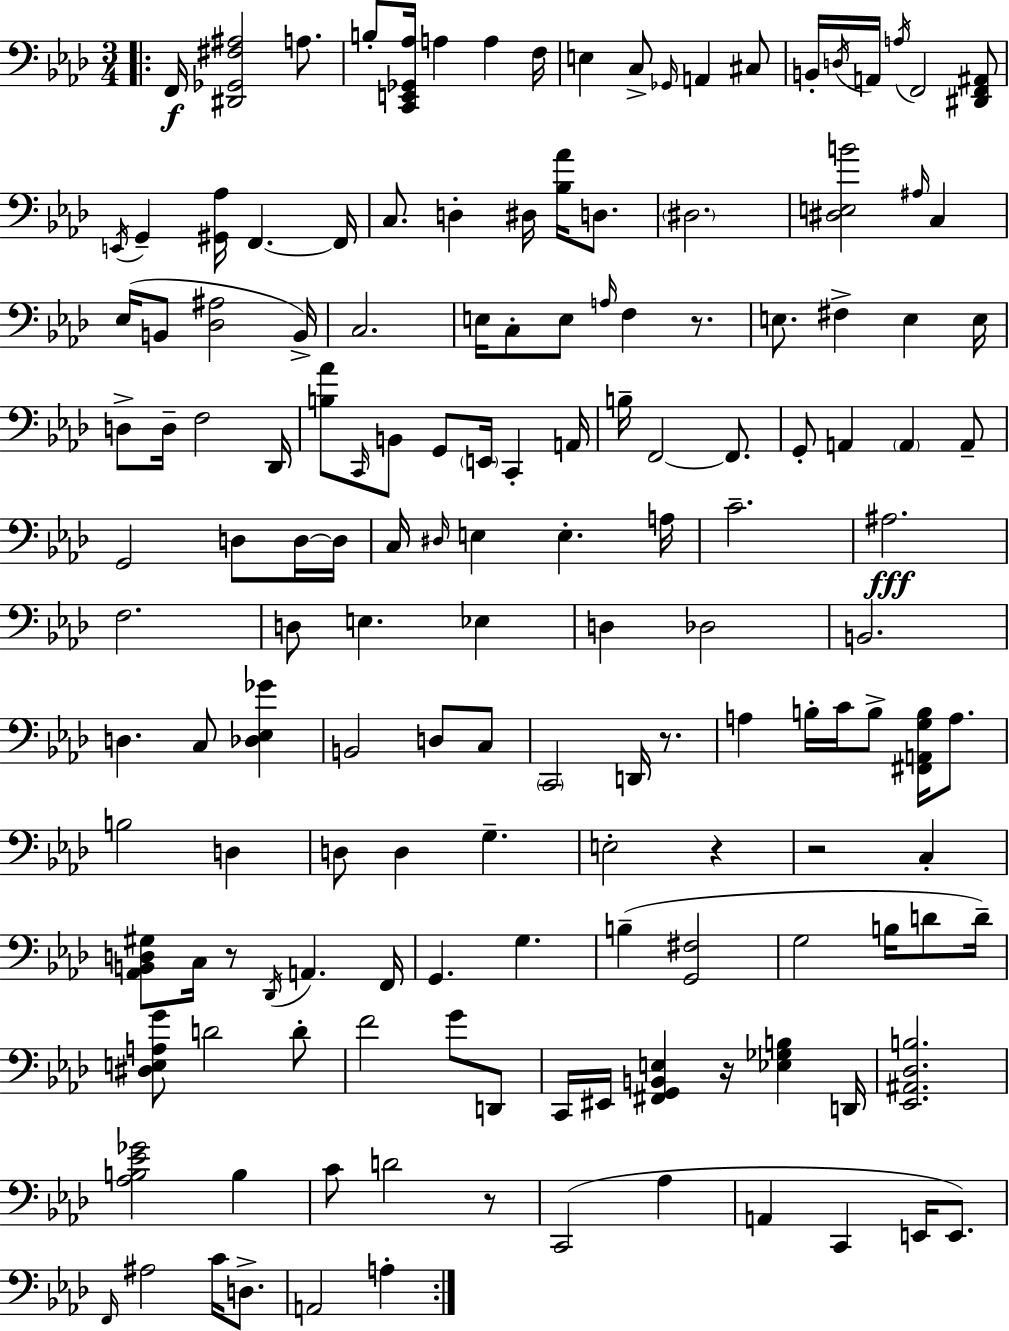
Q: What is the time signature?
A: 3/4